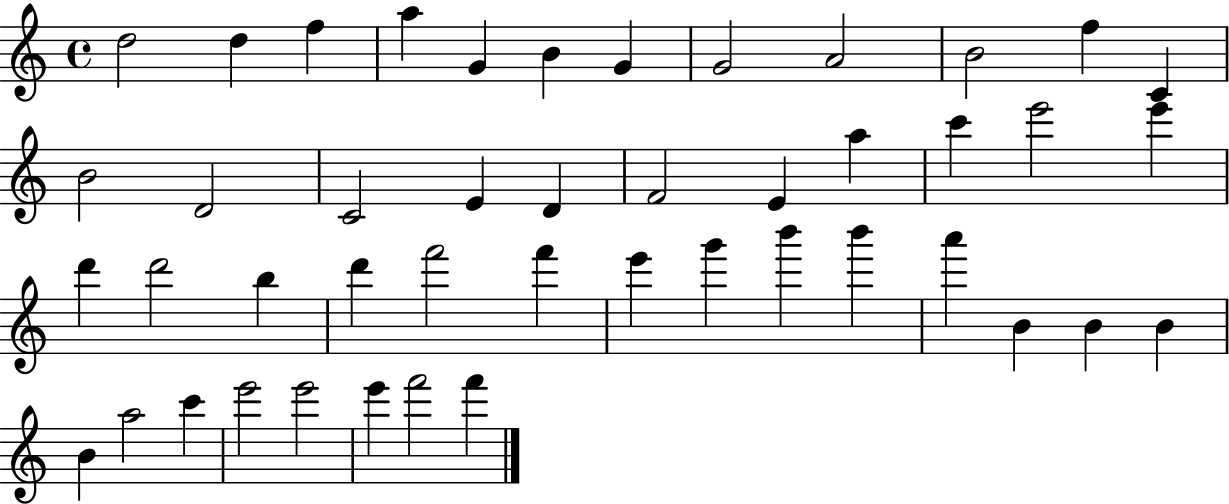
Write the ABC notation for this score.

X:1
T:
M:C
L:1/8
K:C
d4 d2 f2 | a2 G2 B2 G2 | G4 A4 | B4 f2 C2 |
B4 D4 | C4 E2 D2 | F4 E2 a2 | c'2 e'4 e'2 |
d'2 d'4 b2 | d'2 f'4 f'2 | e'2 g'2 b'2 b'2 | a'2 B2 B2 B2 |
B2 a4 c'2 | e'4 e'4 | e'2 f'4 f'2 |]